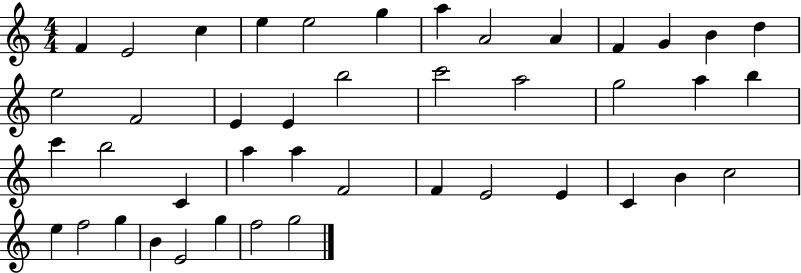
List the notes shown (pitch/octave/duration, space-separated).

F4/q E4/h C5/q E5/q E5/h G5/q A5/q A4/h A4/q F4/q G4/q B4/q D5/q E5/h F4/h E4/q E4/q B5/h C6/h A5/h G5/h A5/q B5/q C6/q B5/h C4/q A5/q A5/q F4/h F4/q E4/h E4/q C4/q B4/q C5/h E5/q F5/h G5/q B4/q E4/h G5/q F5/h G5/h